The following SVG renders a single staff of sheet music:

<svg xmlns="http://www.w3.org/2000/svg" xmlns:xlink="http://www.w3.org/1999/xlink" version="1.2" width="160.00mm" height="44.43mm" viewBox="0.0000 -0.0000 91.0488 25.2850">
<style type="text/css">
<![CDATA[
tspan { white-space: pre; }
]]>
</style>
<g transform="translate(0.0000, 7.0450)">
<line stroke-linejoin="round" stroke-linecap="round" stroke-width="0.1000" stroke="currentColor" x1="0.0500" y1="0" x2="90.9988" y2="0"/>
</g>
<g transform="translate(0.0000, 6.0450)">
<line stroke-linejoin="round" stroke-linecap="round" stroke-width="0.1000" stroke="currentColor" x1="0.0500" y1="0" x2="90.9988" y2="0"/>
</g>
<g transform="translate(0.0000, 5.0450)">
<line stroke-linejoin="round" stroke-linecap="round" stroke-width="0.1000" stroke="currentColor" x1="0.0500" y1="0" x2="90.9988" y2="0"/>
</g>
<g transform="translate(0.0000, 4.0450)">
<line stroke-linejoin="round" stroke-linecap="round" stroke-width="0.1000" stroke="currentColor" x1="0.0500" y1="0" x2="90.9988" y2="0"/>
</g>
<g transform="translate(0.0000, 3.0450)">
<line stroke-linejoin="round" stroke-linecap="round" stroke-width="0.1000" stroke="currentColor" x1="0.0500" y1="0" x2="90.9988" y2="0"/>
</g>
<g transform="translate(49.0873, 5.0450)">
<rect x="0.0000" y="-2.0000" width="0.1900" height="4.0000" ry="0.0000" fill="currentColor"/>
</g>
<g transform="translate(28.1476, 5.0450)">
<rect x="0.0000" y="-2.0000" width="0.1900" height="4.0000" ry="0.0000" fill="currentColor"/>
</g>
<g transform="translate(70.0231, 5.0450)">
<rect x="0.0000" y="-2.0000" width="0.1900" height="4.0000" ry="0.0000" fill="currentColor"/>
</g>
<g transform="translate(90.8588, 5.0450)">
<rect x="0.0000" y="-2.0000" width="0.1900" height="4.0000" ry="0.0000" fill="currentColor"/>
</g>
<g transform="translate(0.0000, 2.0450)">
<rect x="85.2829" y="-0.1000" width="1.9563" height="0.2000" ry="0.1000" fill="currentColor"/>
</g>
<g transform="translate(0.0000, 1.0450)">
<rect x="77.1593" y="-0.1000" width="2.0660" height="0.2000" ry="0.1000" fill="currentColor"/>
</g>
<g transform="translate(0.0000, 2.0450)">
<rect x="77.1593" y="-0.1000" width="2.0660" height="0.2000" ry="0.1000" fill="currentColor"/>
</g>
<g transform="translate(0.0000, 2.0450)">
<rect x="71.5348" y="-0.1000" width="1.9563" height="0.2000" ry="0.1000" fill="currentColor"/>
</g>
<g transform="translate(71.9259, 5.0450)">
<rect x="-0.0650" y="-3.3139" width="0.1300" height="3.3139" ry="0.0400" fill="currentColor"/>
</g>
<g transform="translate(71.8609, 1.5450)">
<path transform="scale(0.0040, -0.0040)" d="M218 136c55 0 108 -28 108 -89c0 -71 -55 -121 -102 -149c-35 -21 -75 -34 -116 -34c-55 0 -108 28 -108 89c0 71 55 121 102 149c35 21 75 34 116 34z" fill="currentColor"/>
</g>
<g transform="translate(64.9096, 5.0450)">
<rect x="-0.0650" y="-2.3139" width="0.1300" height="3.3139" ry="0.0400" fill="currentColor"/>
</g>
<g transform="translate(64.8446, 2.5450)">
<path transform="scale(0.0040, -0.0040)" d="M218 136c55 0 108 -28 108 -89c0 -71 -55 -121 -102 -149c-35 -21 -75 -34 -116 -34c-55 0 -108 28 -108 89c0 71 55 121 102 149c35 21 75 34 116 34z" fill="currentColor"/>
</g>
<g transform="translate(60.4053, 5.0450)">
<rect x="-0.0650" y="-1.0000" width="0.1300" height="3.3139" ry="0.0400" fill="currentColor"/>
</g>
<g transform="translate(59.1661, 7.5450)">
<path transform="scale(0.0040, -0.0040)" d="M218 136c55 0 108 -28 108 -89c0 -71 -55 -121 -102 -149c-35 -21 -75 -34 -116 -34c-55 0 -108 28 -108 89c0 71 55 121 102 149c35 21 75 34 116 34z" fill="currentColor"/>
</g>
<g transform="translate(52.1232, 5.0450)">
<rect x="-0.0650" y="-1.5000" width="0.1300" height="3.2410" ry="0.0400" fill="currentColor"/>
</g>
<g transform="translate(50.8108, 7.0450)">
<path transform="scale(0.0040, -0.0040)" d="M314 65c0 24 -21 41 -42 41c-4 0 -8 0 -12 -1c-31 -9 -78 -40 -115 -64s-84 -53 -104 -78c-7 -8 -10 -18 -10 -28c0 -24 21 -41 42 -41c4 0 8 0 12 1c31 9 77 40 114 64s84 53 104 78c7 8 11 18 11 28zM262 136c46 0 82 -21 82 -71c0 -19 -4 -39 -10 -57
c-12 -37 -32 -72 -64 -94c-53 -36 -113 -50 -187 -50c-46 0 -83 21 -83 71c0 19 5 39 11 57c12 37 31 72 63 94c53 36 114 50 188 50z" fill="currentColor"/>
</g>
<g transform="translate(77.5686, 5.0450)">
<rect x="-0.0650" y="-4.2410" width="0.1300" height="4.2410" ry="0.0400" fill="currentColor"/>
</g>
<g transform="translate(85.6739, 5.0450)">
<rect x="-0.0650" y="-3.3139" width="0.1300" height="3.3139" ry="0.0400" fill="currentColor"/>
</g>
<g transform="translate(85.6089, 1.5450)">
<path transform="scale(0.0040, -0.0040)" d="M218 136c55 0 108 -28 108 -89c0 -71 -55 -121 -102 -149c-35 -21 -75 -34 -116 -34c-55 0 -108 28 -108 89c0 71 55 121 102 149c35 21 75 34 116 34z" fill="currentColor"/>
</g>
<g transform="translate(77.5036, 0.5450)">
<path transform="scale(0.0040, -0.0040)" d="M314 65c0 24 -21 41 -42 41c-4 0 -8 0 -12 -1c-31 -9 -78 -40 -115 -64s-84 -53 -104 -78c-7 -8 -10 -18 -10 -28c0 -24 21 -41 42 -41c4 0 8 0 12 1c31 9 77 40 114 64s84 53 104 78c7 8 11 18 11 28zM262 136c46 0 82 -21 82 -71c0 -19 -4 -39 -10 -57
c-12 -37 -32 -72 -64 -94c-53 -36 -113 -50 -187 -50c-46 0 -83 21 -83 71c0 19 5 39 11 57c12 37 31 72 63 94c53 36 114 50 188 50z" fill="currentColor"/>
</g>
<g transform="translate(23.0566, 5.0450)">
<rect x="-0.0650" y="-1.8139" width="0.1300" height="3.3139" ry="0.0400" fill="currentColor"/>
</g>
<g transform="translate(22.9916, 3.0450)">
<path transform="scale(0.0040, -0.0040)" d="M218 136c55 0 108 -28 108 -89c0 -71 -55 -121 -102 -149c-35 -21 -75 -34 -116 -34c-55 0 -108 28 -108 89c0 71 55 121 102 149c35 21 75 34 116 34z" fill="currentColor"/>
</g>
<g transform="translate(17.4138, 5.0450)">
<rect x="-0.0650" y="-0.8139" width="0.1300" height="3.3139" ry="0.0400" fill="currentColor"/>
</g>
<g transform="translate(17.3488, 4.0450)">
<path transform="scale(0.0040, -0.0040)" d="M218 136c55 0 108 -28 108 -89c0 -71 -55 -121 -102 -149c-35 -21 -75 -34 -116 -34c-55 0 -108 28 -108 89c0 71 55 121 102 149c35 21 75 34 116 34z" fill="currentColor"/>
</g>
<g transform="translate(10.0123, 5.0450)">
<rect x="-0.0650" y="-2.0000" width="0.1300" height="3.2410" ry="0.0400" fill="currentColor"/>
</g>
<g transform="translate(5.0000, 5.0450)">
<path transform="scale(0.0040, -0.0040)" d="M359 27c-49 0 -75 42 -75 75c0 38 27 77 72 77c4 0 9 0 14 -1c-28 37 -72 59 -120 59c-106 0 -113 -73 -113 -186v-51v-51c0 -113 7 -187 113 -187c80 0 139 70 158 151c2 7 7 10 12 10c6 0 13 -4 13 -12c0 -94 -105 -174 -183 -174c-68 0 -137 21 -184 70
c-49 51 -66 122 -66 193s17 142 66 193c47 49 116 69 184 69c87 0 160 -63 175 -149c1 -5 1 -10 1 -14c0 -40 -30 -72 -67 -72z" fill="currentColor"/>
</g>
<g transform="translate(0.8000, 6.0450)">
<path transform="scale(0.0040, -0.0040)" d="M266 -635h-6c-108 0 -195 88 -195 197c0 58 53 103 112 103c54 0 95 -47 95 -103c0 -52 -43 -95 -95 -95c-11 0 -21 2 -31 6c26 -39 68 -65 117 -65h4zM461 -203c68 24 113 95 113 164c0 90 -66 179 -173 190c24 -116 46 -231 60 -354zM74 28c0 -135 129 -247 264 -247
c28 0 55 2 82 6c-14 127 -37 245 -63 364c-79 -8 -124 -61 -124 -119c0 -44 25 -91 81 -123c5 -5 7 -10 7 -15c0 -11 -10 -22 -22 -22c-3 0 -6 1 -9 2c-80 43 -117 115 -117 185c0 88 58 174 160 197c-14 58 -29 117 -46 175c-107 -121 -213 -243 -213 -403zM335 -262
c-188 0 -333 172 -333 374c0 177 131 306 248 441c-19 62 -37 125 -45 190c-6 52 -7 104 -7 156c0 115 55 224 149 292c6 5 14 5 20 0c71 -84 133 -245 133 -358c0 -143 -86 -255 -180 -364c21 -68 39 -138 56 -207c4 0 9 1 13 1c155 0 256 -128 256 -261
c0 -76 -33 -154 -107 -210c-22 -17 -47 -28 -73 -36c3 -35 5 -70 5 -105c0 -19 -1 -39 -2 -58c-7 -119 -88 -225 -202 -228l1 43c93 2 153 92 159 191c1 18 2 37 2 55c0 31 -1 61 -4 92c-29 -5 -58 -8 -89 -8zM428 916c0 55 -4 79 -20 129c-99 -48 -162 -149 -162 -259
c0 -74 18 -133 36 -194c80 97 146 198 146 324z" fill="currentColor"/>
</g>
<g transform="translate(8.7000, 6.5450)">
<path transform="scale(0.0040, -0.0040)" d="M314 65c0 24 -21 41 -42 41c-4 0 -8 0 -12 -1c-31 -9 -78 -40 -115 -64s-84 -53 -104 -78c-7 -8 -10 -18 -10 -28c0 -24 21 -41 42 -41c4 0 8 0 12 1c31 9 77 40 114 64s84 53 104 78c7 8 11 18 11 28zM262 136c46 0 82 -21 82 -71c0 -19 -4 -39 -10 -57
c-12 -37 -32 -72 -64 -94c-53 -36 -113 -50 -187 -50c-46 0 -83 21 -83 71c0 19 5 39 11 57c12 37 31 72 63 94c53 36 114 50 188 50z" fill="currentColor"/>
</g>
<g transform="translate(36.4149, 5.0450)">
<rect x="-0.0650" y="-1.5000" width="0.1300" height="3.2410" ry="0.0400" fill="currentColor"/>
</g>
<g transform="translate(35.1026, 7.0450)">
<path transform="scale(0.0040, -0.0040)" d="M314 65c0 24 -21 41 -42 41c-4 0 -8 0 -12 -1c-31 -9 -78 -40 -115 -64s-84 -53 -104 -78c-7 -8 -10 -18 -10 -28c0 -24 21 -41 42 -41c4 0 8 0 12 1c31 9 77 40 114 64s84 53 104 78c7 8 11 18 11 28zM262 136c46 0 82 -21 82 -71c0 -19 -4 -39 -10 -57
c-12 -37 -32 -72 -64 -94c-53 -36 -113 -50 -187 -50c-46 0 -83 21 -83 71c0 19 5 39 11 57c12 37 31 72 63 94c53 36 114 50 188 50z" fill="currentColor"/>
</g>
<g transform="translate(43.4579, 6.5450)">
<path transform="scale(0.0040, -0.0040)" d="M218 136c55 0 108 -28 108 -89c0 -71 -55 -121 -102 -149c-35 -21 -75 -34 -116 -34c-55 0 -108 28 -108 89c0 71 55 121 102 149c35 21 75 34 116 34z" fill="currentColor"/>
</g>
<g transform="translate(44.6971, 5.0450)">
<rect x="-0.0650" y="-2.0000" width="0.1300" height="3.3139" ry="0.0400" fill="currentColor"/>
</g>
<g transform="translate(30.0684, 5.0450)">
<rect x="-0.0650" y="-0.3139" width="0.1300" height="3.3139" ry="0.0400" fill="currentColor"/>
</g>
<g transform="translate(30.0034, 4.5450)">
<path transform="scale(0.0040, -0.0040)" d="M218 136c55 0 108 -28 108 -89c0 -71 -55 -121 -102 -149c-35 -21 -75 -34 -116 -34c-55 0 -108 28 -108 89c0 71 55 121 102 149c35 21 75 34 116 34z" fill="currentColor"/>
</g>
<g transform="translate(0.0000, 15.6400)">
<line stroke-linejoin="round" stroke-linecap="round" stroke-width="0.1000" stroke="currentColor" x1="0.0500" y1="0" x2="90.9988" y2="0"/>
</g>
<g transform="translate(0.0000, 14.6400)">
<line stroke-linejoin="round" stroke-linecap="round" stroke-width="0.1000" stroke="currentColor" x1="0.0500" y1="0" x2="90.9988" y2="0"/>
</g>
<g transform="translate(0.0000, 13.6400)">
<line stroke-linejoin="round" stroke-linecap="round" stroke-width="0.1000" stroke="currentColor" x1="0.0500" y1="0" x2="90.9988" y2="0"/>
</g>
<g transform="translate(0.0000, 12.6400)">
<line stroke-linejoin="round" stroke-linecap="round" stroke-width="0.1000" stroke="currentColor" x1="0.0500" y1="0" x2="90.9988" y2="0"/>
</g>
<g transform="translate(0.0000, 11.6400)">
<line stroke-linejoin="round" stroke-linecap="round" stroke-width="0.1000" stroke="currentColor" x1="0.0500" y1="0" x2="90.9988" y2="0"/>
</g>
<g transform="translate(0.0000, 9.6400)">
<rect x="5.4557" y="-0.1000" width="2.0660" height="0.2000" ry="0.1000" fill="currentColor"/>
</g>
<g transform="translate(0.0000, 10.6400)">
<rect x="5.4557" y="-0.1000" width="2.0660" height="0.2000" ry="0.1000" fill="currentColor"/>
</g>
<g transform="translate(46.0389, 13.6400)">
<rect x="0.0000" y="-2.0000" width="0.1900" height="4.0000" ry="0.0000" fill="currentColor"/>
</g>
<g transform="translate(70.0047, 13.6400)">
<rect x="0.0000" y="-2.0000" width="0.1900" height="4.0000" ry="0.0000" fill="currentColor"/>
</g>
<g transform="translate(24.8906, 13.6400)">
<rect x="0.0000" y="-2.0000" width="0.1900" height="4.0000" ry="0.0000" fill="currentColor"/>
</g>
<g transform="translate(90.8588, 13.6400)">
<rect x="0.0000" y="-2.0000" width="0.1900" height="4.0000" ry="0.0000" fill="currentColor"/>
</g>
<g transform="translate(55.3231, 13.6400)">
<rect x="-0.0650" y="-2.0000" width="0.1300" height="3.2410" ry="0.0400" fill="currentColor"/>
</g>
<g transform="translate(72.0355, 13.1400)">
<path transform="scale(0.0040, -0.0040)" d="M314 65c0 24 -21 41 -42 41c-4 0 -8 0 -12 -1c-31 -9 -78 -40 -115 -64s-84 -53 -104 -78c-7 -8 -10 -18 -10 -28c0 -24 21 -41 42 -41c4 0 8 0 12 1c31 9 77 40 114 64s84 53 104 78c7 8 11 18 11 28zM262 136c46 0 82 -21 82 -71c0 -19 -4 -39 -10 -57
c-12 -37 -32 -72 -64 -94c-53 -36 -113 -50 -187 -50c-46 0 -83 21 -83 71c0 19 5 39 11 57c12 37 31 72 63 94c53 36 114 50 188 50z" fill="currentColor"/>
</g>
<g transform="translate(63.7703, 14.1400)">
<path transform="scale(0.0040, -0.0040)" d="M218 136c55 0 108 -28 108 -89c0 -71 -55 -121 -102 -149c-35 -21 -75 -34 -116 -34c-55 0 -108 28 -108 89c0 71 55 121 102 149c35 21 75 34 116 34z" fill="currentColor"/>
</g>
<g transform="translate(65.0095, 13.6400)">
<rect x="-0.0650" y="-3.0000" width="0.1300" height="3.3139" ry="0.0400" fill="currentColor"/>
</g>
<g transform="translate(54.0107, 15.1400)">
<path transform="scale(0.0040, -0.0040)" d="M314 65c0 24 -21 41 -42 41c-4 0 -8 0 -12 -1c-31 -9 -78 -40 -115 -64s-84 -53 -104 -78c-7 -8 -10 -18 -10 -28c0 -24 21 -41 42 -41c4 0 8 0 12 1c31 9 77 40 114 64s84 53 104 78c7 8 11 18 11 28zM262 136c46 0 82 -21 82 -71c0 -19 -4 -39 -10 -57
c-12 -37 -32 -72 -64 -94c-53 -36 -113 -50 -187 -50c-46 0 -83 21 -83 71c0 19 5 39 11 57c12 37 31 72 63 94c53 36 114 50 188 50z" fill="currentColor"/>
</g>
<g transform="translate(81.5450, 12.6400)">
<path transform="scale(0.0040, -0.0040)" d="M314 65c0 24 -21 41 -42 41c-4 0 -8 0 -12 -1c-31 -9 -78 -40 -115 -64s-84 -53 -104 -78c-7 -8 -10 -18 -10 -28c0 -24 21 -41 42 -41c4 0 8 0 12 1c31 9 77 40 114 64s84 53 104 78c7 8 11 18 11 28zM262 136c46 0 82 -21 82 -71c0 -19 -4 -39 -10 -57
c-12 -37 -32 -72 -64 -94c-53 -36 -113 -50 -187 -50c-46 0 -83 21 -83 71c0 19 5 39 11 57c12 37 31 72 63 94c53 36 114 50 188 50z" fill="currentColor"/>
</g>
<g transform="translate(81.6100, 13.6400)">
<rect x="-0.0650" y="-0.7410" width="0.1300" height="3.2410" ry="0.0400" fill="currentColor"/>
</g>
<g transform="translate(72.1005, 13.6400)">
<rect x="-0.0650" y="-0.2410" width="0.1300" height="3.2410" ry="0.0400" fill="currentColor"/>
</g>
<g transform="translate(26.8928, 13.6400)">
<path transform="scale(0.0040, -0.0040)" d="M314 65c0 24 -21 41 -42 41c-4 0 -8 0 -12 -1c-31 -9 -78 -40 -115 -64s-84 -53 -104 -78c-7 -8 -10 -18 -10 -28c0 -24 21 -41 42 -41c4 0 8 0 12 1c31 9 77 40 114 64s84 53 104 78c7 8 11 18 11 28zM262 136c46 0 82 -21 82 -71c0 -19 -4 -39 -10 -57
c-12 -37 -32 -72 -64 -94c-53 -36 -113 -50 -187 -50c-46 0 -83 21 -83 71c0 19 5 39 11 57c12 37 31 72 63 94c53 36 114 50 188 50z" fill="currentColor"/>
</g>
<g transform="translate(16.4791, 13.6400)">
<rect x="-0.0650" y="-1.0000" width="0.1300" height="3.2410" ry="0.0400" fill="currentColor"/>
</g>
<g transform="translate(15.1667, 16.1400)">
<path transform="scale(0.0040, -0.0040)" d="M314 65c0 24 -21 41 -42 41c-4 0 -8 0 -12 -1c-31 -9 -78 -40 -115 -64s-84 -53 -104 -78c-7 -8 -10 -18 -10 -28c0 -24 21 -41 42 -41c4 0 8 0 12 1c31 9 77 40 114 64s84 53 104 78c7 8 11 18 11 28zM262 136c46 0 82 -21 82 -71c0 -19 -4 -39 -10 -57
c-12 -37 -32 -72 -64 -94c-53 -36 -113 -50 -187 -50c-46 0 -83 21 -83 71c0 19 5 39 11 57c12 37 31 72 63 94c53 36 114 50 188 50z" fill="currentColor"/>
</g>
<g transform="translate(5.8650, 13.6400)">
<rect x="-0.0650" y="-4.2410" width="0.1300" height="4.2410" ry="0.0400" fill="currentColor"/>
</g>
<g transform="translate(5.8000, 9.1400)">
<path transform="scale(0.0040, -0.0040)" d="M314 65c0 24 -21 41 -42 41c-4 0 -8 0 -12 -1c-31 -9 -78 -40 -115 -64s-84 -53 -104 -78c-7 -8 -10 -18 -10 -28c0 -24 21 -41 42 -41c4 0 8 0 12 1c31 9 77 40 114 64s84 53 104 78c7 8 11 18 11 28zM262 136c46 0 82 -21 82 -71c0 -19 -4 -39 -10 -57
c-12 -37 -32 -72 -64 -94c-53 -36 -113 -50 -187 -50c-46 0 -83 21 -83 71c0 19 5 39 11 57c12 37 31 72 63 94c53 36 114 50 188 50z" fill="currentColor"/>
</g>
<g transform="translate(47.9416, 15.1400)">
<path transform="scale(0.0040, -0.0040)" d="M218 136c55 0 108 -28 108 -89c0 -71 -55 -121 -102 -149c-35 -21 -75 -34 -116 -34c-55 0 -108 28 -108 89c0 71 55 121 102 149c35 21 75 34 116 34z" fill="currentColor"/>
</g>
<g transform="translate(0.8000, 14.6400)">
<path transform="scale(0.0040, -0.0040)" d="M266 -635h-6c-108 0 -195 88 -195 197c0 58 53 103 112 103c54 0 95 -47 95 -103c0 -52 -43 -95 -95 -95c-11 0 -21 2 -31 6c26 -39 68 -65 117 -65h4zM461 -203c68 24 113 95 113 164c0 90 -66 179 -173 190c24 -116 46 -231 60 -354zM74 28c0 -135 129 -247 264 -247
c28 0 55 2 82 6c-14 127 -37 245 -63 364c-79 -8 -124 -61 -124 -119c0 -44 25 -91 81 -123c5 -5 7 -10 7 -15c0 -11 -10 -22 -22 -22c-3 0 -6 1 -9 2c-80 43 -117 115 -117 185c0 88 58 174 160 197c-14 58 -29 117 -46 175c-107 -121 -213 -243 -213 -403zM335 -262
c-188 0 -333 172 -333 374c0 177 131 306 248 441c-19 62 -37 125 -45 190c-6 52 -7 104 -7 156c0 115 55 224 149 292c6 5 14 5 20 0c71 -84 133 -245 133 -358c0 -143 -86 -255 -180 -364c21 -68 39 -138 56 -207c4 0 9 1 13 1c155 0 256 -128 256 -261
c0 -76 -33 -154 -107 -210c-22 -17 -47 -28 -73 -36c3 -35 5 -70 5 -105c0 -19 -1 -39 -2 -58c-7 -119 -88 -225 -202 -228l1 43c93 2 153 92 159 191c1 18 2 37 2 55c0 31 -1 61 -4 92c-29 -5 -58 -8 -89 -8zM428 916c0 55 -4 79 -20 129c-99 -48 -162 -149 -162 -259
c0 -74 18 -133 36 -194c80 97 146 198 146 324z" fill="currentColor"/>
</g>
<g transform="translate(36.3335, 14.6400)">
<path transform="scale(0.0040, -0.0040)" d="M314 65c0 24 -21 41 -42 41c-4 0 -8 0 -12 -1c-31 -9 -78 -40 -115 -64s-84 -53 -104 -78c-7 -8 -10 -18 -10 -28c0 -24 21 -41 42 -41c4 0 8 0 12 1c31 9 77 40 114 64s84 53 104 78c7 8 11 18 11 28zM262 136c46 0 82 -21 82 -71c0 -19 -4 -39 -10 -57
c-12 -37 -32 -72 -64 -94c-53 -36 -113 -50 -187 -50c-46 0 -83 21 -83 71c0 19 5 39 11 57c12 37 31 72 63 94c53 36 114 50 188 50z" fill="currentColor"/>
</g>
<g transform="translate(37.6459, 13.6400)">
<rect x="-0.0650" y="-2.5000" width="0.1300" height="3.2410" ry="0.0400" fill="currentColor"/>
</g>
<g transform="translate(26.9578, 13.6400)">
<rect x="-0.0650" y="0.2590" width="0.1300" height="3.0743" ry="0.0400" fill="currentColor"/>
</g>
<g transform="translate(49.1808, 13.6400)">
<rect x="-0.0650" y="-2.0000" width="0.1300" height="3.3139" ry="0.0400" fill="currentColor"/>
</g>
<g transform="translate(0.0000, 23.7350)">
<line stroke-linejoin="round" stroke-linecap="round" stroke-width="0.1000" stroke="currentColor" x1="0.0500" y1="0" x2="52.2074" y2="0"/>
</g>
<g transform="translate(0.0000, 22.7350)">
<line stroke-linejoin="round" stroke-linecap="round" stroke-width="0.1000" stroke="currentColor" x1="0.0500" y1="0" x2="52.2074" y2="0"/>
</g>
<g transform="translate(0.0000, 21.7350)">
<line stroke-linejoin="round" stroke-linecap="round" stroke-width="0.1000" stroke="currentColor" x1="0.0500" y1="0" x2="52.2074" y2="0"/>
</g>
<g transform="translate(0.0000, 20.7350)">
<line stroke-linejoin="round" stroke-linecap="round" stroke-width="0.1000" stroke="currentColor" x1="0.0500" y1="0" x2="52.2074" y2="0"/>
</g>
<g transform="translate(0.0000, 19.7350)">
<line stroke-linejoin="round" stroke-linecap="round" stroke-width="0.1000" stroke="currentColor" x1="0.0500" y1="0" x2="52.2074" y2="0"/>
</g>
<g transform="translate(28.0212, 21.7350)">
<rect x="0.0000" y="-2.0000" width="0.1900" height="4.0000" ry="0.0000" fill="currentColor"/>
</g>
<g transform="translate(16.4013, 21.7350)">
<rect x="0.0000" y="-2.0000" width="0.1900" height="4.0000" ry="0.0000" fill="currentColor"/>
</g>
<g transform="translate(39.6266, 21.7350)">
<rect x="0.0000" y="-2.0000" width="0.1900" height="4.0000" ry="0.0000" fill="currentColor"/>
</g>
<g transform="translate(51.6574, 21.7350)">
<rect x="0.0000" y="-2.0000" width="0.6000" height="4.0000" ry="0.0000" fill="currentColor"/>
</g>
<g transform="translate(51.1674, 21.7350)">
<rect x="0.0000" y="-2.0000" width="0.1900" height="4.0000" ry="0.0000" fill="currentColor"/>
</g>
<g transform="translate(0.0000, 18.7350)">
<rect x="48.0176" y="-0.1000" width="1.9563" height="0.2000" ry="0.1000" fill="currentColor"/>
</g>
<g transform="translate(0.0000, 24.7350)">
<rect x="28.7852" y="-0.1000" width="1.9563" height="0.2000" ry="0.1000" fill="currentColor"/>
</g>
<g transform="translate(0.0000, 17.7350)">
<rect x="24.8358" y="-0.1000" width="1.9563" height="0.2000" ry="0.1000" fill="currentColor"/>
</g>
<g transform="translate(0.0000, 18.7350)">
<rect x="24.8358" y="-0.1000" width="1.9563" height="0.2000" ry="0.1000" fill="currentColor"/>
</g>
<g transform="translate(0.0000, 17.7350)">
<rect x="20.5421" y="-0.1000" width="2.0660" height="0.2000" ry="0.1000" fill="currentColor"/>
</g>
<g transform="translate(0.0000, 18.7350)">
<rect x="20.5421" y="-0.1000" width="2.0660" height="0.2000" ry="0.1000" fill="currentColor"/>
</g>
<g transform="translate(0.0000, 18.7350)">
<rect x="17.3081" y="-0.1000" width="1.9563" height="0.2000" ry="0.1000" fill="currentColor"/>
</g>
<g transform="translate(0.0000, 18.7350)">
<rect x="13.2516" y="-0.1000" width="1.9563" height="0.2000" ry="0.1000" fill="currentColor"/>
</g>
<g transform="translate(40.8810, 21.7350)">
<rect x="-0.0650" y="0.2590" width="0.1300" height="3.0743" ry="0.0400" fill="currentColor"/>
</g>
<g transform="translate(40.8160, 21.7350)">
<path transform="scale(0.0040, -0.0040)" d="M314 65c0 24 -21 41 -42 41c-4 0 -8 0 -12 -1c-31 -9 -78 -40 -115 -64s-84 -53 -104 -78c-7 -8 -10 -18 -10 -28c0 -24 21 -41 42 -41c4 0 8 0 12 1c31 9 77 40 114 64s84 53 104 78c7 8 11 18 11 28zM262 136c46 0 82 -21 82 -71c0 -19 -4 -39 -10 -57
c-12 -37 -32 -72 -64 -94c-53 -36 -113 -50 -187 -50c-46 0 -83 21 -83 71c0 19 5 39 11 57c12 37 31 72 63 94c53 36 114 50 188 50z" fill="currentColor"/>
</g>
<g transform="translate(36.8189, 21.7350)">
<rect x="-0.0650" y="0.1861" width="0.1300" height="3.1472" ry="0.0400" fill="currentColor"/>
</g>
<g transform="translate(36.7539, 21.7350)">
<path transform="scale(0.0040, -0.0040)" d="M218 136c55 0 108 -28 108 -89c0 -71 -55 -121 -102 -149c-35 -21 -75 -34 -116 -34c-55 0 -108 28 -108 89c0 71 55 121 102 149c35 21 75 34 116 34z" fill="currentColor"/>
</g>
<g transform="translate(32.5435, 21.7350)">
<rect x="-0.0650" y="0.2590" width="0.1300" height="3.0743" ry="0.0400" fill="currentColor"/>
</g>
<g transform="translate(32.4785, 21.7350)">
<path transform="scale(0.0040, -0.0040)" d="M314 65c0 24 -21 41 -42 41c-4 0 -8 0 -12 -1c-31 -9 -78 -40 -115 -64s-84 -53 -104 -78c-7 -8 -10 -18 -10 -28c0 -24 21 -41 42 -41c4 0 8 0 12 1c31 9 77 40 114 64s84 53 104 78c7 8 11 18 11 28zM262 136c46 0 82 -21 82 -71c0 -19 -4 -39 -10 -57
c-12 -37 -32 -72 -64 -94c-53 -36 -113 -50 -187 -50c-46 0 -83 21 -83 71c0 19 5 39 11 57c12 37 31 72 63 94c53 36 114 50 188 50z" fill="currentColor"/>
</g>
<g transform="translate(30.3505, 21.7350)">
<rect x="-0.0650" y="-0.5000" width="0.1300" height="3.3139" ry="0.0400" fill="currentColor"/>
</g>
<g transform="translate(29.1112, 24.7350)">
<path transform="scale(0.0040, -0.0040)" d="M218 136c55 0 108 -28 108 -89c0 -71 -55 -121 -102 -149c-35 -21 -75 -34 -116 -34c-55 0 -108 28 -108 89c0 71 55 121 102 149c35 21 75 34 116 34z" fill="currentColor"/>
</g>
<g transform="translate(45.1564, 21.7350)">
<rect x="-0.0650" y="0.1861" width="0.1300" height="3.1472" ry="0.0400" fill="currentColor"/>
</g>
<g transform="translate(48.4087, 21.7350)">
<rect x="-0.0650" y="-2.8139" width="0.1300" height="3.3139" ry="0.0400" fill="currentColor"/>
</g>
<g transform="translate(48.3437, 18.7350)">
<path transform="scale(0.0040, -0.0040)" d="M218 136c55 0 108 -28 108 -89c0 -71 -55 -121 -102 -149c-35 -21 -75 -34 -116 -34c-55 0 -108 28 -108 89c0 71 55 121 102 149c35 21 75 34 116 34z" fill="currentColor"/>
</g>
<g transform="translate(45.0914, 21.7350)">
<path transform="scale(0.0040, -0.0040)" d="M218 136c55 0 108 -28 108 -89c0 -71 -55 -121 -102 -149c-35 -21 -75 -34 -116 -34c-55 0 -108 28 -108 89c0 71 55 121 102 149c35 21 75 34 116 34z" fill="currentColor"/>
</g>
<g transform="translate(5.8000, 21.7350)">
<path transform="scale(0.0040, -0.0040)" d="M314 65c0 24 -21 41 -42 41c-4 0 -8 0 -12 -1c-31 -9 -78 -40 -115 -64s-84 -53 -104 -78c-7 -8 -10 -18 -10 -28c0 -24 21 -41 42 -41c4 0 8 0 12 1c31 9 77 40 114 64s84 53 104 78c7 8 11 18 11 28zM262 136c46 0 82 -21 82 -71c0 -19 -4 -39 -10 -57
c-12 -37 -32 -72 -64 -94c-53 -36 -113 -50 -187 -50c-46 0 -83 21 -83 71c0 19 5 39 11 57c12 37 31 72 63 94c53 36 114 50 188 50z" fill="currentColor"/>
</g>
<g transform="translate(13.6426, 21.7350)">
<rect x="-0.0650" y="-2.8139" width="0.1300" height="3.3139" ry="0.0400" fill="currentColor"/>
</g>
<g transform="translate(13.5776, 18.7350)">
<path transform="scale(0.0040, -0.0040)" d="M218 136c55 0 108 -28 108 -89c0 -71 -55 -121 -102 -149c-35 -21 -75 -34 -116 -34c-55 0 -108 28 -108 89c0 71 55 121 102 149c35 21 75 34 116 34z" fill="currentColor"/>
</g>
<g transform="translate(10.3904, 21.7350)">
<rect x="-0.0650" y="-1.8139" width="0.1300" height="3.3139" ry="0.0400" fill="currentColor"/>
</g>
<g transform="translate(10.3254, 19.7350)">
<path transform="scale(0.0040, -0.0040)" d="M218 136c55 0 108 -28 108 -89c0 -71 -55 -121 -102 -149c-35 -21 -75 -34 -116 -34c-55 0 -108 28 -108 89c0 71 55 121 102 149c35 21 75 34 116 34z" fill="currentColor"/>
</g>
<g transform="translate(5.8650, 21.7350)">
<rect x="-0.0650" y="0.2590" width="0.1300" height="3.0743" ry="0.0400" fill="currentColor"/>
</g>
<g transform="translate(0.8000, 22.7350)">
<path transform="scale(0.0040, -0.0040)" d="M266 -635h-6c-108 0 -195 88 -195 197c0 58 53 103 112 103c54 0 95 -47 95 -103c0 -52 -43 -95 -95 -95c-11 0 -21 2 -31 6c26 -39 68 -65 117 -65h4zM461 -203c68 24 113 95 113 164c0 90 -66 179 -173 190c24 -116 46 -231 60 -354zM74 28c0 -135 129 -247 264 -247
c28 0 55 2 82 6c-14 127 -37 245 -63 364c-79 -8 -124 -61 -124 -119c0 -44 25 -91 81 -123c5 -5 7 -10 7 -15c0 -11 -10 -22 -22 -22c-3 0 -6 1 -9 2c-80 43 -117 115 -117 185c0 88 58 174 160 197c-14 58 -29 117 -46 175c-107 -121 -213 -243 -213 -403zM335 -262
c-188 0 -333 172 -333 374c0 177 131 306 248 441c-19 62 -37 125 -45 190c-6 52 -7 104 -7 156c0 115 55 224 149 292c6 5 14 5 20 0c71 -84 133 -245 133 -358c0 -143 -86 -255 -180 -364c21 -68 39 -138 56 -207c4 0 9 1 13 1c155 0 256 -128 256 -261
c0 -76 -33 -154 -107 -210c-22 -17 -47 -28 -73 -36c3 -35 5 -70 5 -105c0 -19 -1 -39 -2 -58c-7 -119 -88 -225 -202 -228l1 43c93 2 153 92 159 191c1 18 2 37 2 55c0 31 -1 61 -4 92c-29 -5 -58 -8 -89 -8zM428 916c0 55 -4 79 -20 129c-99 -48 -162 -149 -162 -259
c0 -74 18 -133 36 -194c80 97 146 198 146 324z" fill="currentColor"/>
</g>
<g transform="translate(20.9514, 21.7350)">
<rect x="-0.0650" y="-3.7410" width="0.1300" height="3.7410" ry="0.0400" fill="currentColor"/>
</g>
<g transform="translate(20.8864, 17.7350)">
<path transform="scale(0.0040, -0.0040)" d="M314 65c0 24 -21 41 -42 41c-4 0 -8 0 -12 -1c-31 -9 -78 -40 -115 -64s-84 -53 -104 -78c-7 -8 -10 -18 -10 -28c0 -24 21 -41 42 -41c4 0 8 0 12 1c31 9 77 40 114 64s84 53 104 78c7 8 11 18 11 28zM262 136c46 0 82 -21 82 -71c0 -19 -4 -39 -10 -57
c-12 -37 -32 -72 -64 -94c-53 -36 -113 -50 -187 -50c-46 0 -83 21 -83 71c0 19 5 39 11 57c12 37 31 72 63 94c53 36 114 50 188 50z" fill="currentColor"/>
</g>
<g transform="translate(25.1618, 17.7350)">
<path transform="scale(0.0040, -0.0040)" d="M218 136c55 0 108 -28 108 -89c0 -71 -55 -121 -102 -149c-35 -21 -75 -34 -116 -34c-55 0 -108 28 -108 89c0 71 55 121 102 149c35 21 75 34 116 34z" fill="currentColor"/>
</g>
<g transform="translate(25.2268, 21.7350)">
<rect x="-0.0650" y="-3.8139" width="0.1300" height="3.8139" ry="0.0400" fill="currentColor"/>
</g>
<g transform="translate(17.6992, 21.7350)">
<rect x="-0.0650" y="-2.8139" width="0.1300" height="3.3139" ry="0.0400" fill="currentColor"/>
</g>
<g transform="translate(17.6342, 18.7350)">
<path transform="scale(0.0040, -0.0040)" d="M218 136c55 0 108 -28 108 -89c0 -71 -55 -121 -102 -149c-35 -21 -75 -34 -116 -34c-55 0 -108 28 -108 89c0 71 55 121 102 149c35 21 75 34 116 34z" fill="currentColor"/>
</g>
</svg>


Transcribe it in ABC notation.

X:1
T:
M:C
L:1/8
K:C
F4 d2 f2 | c2 E4 F2 | E4 D2 g2 | b2 d'4 b2 |
d'4 D4 | B4 G4 | F2 F4 A2 | c4 d4 |
B4 f2 a2 | a2 c'4 c'2 | C2 B4 B2 | B4 B2 a2 |]